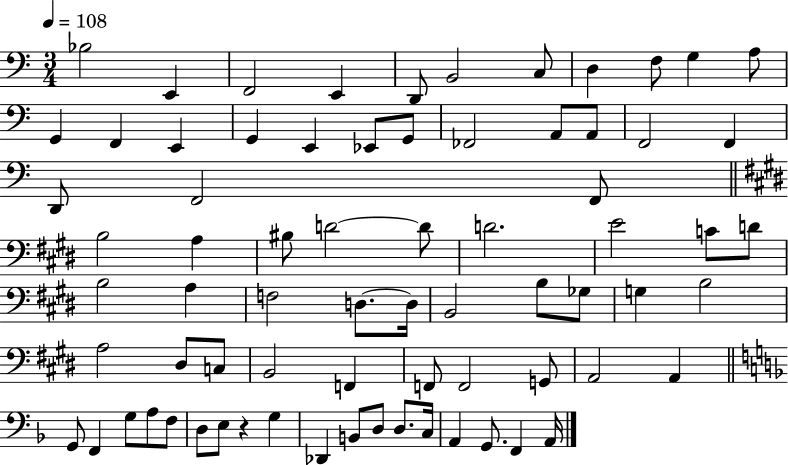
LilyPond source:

{
  \clef bass
  \numericTimeSignature
  \time 3/4
  \key c \major
  \tempo 4 = 108
  bes2 e,4 | f,2 e,4 | d,8 b,2 c8 | d4 f8 g4 a8 | \break g,4 f,4 e,4 | g,4 e,4 ees,8 g,8 | fes,2 a,8 a,8 | f,2 f,4 | \break d,8 f,2 f,8 | \bar "||" \break \key e \major b2 a4 | bis8 d'2~ d'8 | d'2. | e'2 c'8 d'8 | \break b2 a4 | f2 d8.~ d16 | b,2 b8 ges8 | g4 b2 | \break a2 dis8 c8 | b,2 f,4 | f,8 f,2 g,8 | a,2 a,4 | \break \bar "||" \break \key d \minor g,8 f,4 g8 a8 f8 | d8 e8 r4 g4 | des,4 b,8 d8 d8. c16 | a,4 g,8. f,4 a,16 | \break \bar "|."
}